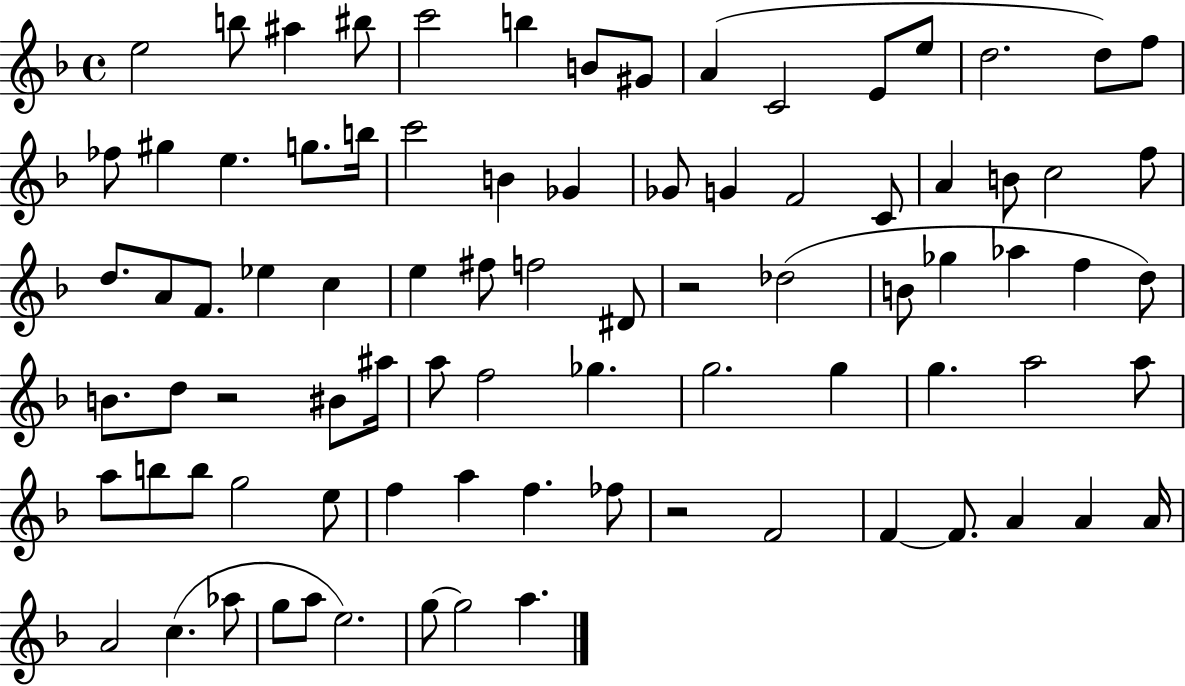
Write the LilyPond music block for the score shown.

{
  \clef treble
  \time 4/4
  \defaultTimeSignature
  \key f \major
  e''2 b''8 ais''4 bis''8 | c'''2 b''4 b'8 gis'8 | a'4( c'2 e'8 e''8 | d''2. d''8) f''8 | \break fes''8 gis''4 e''4. g''8. b''16 | c'''2 b'4 ges'4 | ges'8 g'4 f'2 c'8 | a'4 b'8 c''2 f''8 | \break d''8. a'8 f'8. ees''4 c''4 | e''4 fis''8 f''2 dis'8 | r2 des''2( | b'8 ges''4 aes''4 f''4 d''8) | \break b'8. d''8 r2 bis'8 ais''16 | a''8 f''2 ges''4. | g''2. g''4 | g''4. a''2 a''8 | \break a''8 b''8 b''8 g''2 e''8 | f''4 a''4 f''4. fes''8 | r2 f'2 | f'4~ f'8. a'4 a'4 a'16 | \break a'2 c''4.( aes''8 | g''8 a''8 e''2.) | g''8~ g''2 a''4. | \bar "|."
}